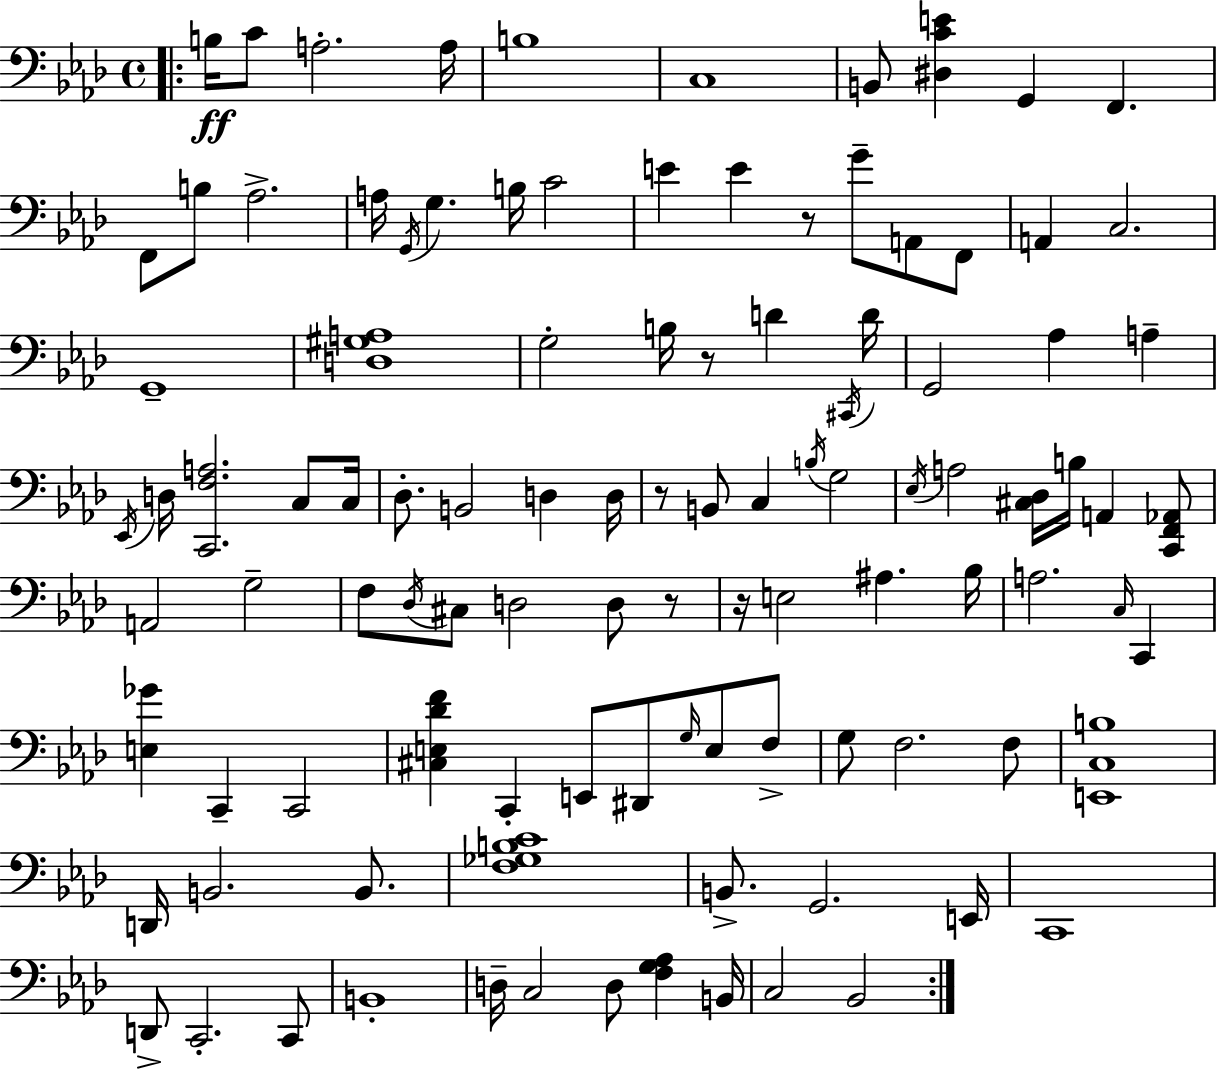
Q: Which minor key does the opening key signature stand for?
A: F minor